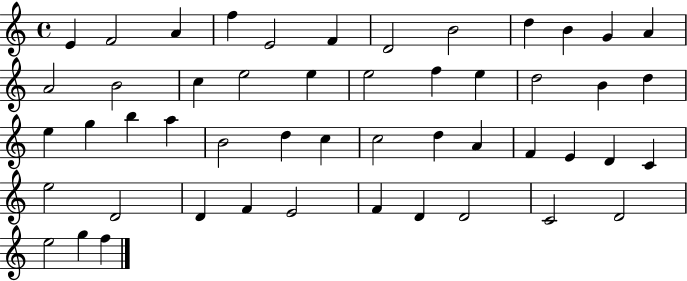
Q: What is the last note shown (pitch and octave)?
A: F5